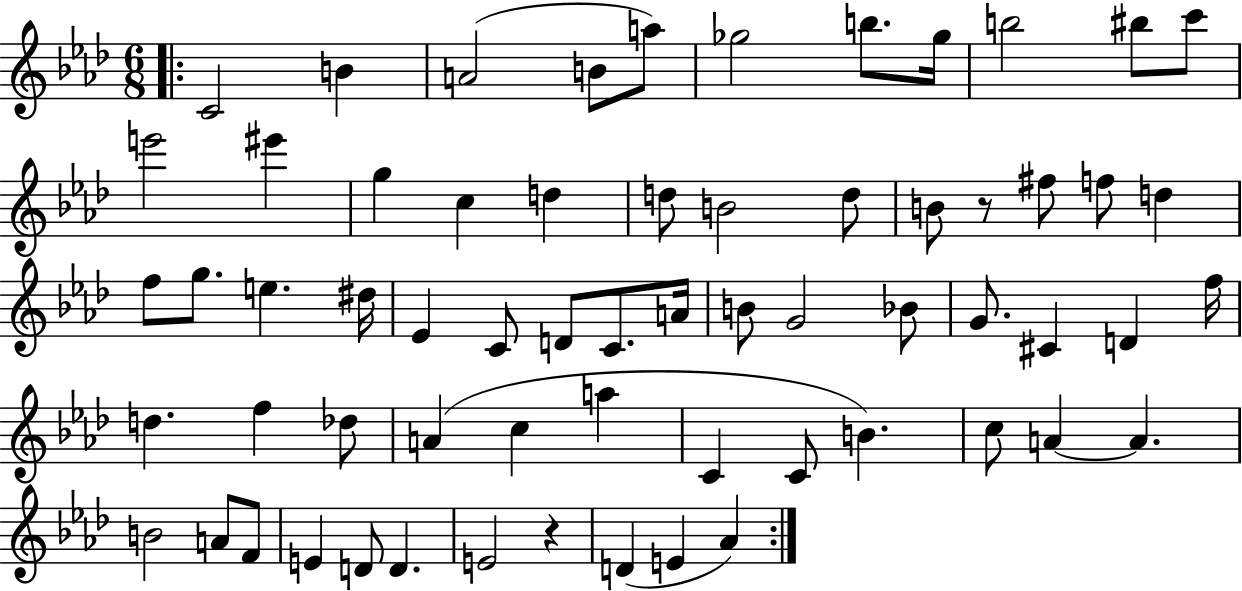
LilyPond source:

{
  \clef treble
  \numericTimeSignature
  \time 6/8
  \key aes \major
  \repeat volta 2 { \bar ".|:" c'2 b'4 | a'2( b'8 a''8) | ges''2 b''8. ges''16 | b''2 bis''8 c'''8 | \break e'''2 eis'''4 | g''4 c''4 d''4 | d''8 b'2 d''8 | b'8 r8 fis''8 f''8 d''4 | \break f''8 g''8. e''4. dis''16 | ees'4 c'8 d'8 c'8. a'16 | b'8 g'2 bes'8 | g'8. cis'4 d'4 f''16 | \break d''4. f''4 des''8 | a'4( c''4 a''4 | c'4 c'8 b'4.) | c''8 a'4~ a'4. | \break b'2 a'8 f'8 | e'4 d'8 d'4. | e'2 r4 | d'4( e'4 aes'4) | \break }
}